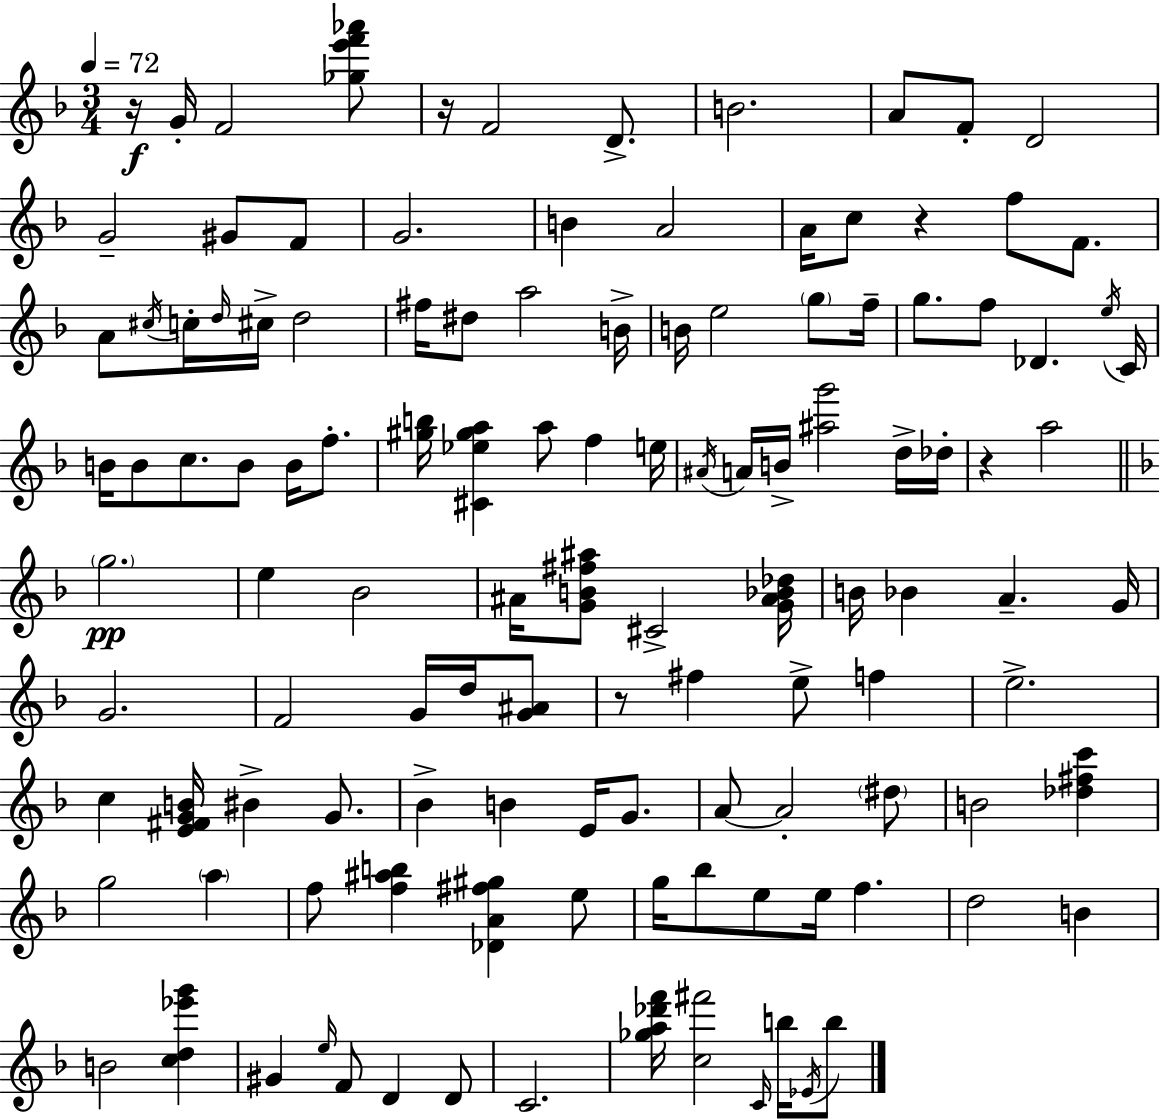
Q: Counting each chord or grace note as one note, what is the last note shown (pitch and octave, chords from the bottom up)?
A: B5